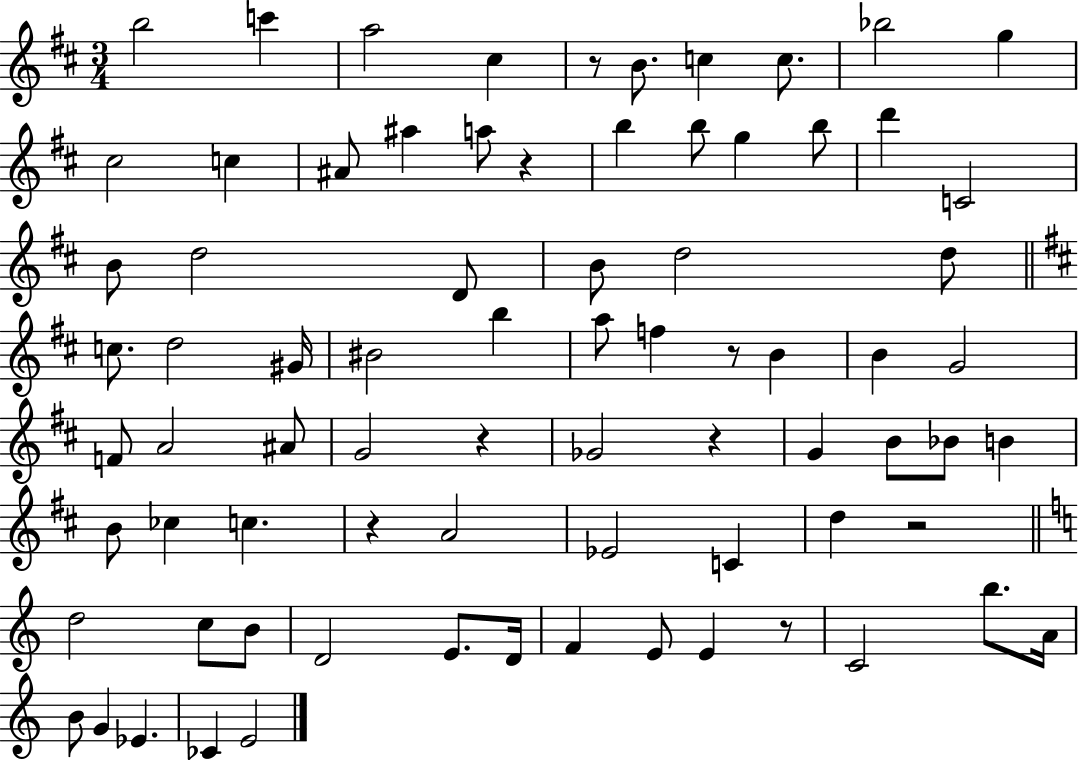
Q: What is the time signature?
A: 3/4